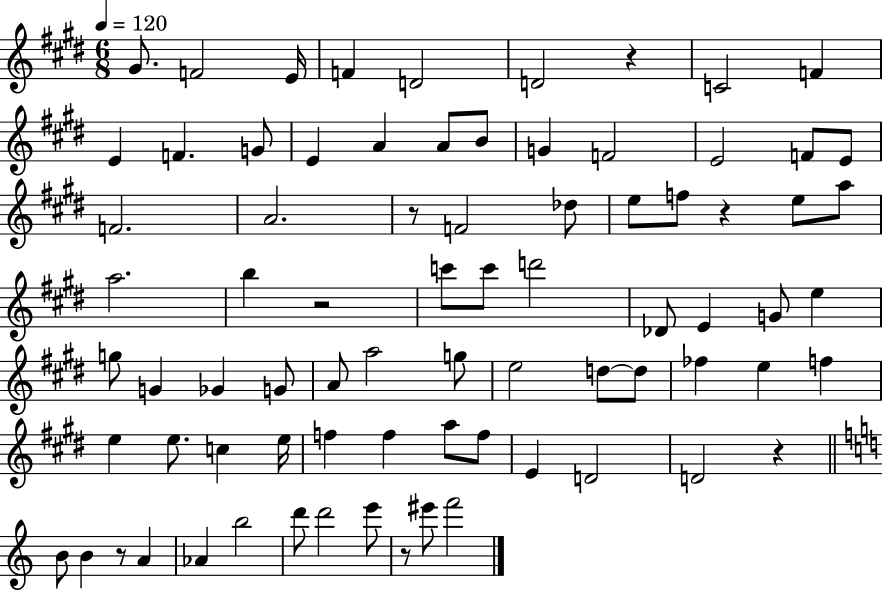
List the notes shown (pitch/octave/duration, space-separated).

G#4/e. F4/h E4/s F4/q D4/h D4/h R/q C4/h F4/q E4/q F4/q. G4/e E4/q A4/q A4/e B4/e G4/q F4/h E4/h F4/e E4/e F4/h. A4/h. R/e F4/h Db5/e E5/e F5/e R/q E5/e A5/e A5/h. B5/q R/h C6/e C6/e D6/h Db4/e E4/q G4/e E5/q G5/e G4/q Gb4/q G4/e A4/e A5/h G5/e E5/h D5/e D5/e Fb5/q E5/q F5/q E5/q E5/e. C5/q E5/s F5/q F5/q A5/e F5/e E4/q D4/h D4/h R/q B4/e B4/q R/e A4/q Ab4/q B5/h D6/e D6/h E6/e R/e E#6/e F6/h